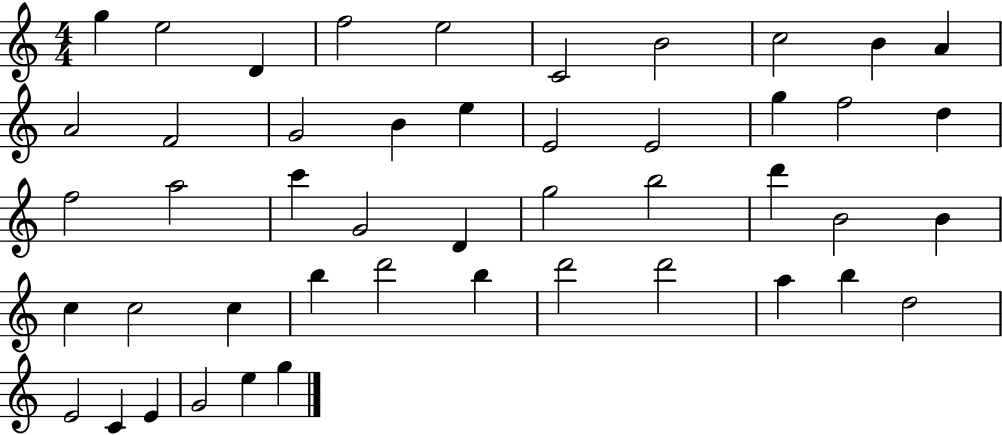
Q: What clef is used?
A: treble